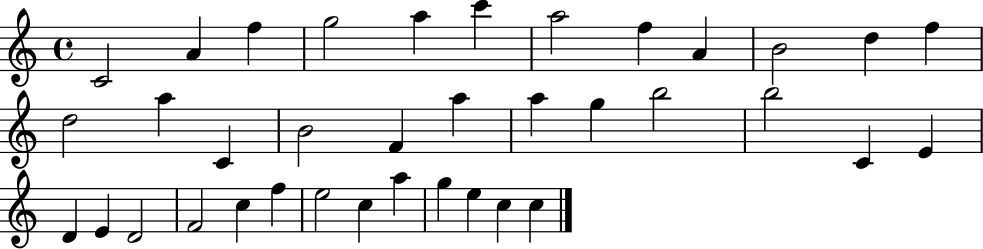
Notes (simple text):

C4/h A4/q F5/q G5/h A5/q C6/q A5/h F5/q A4/q B4/h D5/q F5/q D5/h A5/q C4/q B4/h F4/q A5/q A5/q G5/q B5/h B5/h C4/q E4/q D4/q E4/q D4/h F4/h C5/q F5/q E5/h C5/q A5/q G5/q E5/q C5/q C5/q